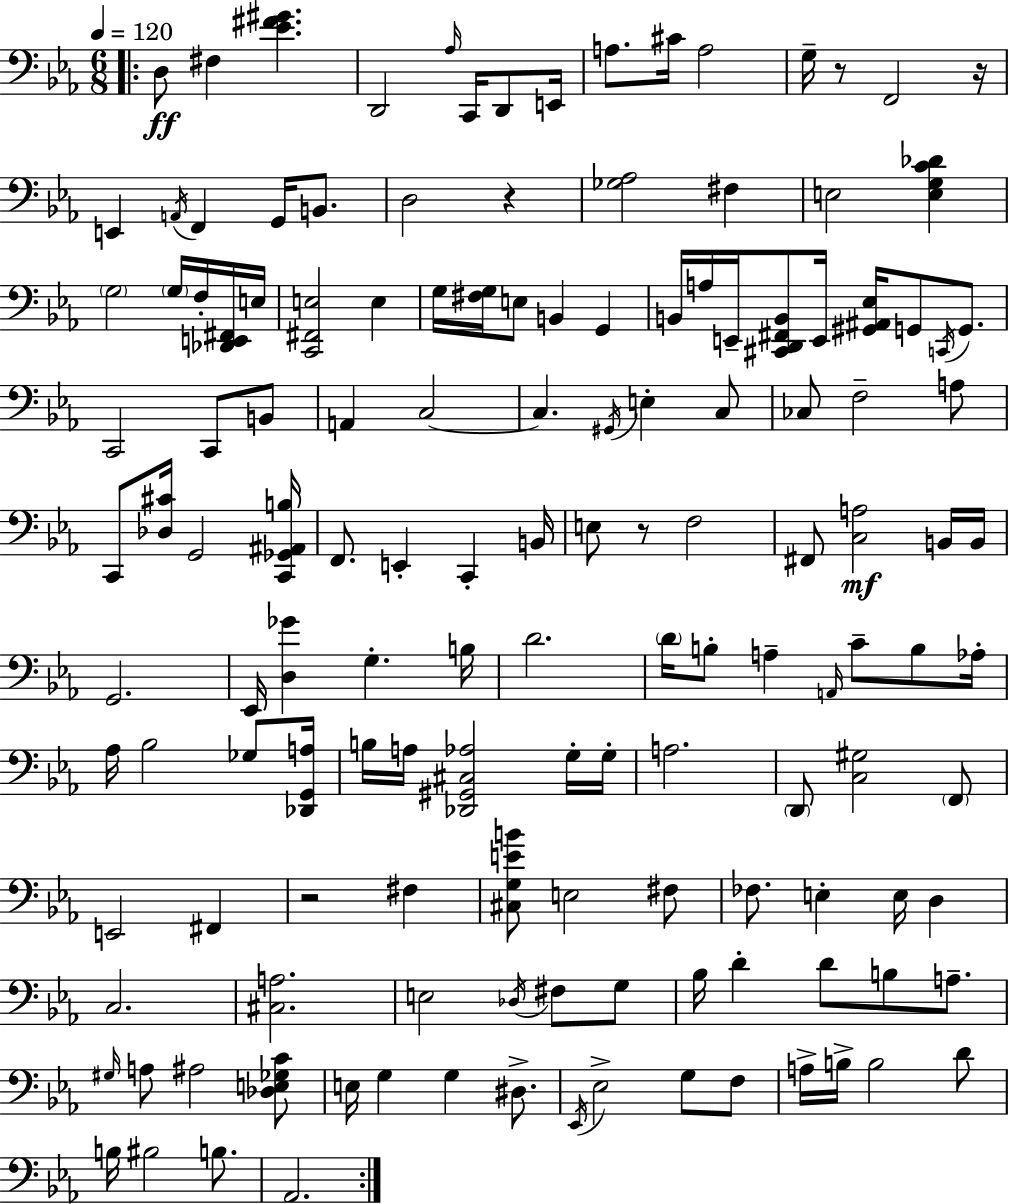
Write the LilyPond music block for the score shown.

{
  \clef bass
  \numericTimeSignature
  \time 6/8
  \key c \minor
  \tempo 4 = 120
  \repeat volta 2 { \bar ".|:" d8\ff fis4 <ees' fis' gis'>4. | d,2 \grace { aes16 } c,16 d,8 e,16 | a8. cis'16 a2 | g16-- r8 f,2 r16 | \break e,4 \acciaccatura { a,16 } f,4 g,16 b,8. | d2 r4 | <ges aes>2 fis4 | e2 <e g c' des'>4 | \break \parenthesize g2 \parenthesize g16 f16-. <des, e, fis,>16 e16 | <c, fis, e>2 e4 | g16 <fis g>16 e8 b,4 g,4 | b,16 a16 e,16-- <cis, d, fis, b,>8 e,16 <gis, ais, ees>16 g,8 \acciaccatura { c,16 } g,8. | \break c,2 c,8 b,8 | a,4 c2~ | c4. \acciaccatura { gis,16 } e4-. c8 | ces8 f2-- a8 | \break c,8 <des cis'>16 g,2 <c, ges, ais, b>16 | f,8. e,4-. c,4-. b,16 | e8 r8 f2 | fis,8 <c a>2\mf b,16 b,16 | \break g,2. | ees,16 <d ges'>4 g4.-. b16 | d'2. | \parenthesize d'16 b8-. a4-- \grace { a,16 } c'8-- b8 aes16-. | \break aes16 bes2 ges8 <des, g, a>16 | b16 a16 <des, gis, cis aes>2 g16-. g16-. | a2. | \parenthesize d,8 <c gis>2 \parenthesize f,8 | \break e,2 fis,4 | r2 fis4 | <cis g e' b'>8 e2 fis8 | fes8. e4-. e16 d4 | \break c2. | <cis a>2. | e2 \acciaccatura { des16 } fis8 g8 | bes16 d'4-. d'8 b8 a8.-- | \break \grace { gis16 } a8 ais2 <des e ges c'>8 | e16 g4 g4 dis8.-> | \acciaccatura { ees,16 } ees2-> g8 f8 | a16-> b16-> b2 d'8 | \break b16 bis2 b8. | aes,2. | }
}